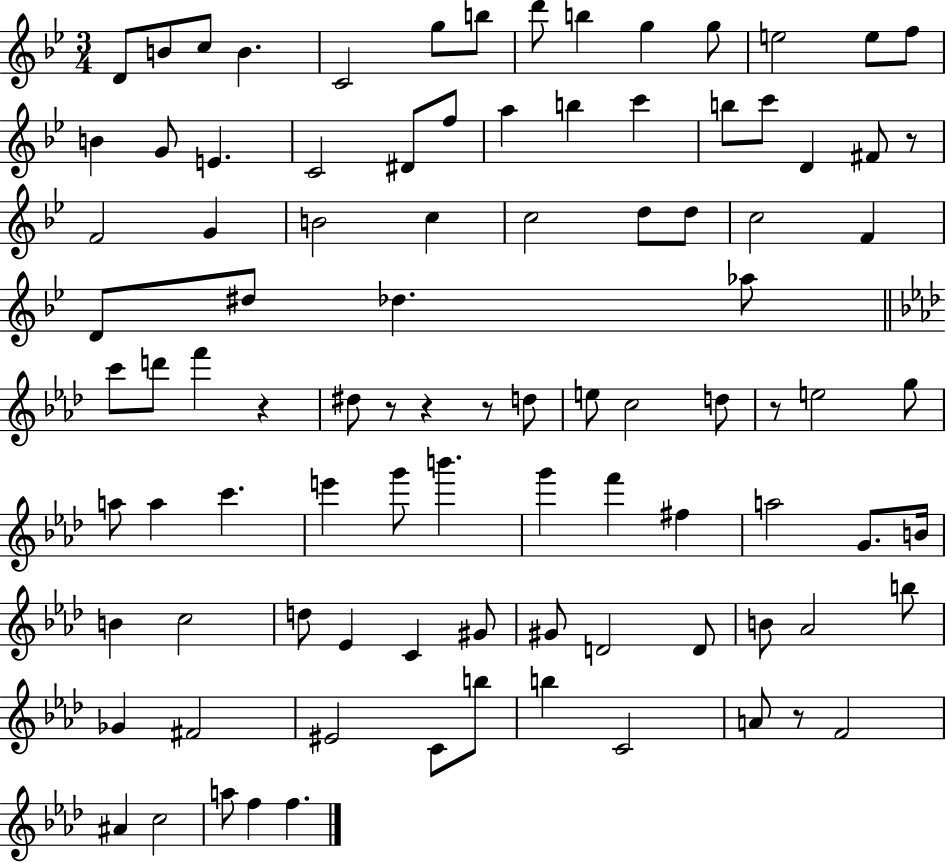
X:1
T:
M:3/4
L:1/8
K:Bb
D =B c =B3 | C4 g =b | d' =b2 g2 g | =e4 =e f |
=B2 G =E3 | C4 ^D f | a2 =b2 c'2 | =b c' D2 ^F z |
F4 G2 | =B4 c2 | c4 d d | c4 F2 |
D ^d _d3 _a ||
K:Ab
c' =d' f'2 z2 | ^d z z2 z =d | =e c4 =d | z =e4 g |
=a =a2 c'3 | =e'2 g' =b'3 | g'2 f'2 ^f2 | =a4 G3/2 =B/2 |
=B2 c4 | =d E2 C2 ^G | ^G =D4 =D | =B A4 =b |
_G2 ^F4 | ^E4 C =b | =b2 C4 | =A z F4 |
^A2 c4 | =a f2 f3 |]